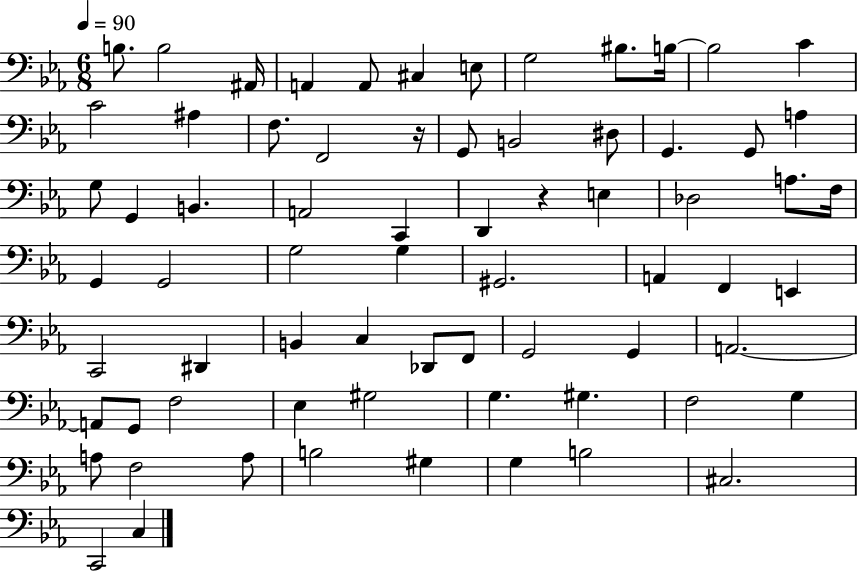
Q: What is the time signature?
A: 6/8